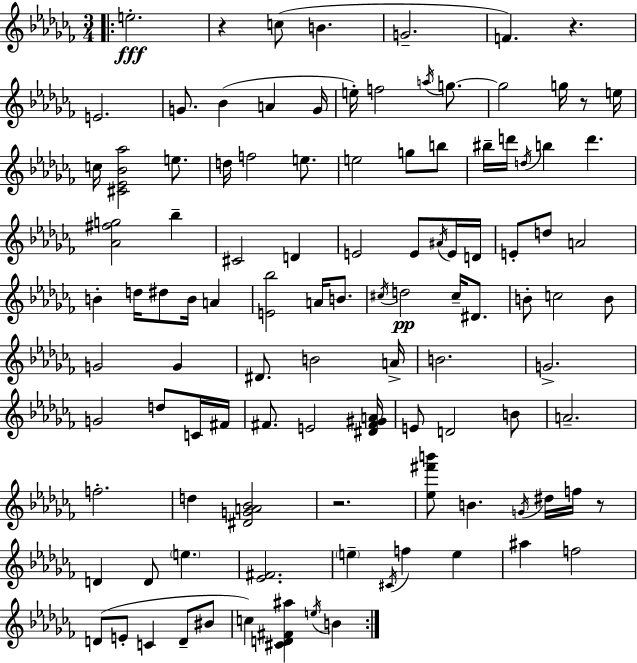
X:1
T:
M:3/4
L:1/8
K:Abm
|: !fff!.=e6 | z2 (=c =B3 | !tenuto!=G6 | =F3) z3 |
=E6 | =G3/2 (B2 =A2 =G/2 | .=e/2) =f4 {/=a/2} =g3/2- | =g4 =g/2 z =e/2 |
=c/2 [^CEBa]4 =e3/2 | =d/2 =f4 =e3/2 | =e4 =g =b | !tenuto!^b/2 =d'/2 {/=d/2} =b2 =d'3 |
[A^f=g]4 !tenuto!b2 | ^C4 =D2 | =E4 =E {/^A/2} =E/2 =D/2 | .=E =d =A4 |
.=B2 =d/2 ^d =B/2 =A2 | [=Eb]4 =A/2 =B3/2 | {/^c/2} !pp!=d4 !tenuto!^c/2 ^D3/2 | .=B =c4 =B |
=G4 =G2 | ^D3/2 =B4 !accent!=A/2 | =B6 | !accent!=G6 |
=G4 =d =C/2 ^F/2 | ^F3/2 =E4 [^D^F^G=A]/2 | =E =D4 =B | !tenuto!=A6 |
.=f6 | =d2 [^D=G=AB]4 | z6 | [e^f'=b'] =B3 {/=G/2} ^d/2 =f/2 z |
=D2 =D =e3 | [E^F]6 | !tenuto!=e2 {/^C/2} =f2 =e2 | ^a2 =f4 |
(=D .=E =C2 !tenuto!=D ^B | =c2) [^C=D^F^a]2 {/=e/2} =B2 :|